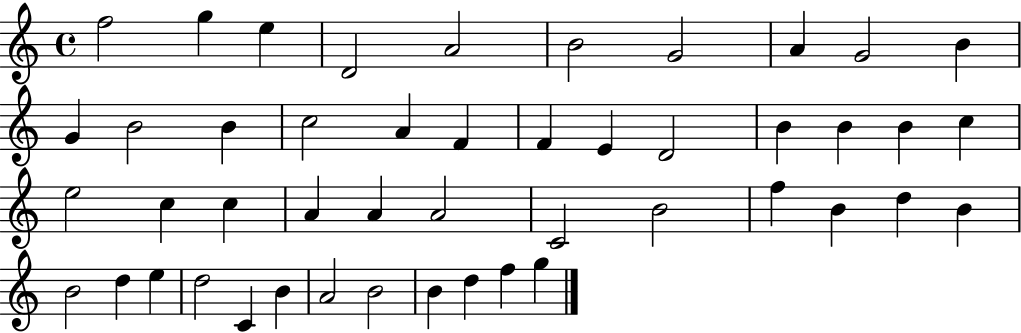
F5/h G5/q E5/q D4/h A4/h B4/h G4/h A4/q G4/h B4/q G4/q B4/h B4/q C5/h A4/q F4/q F4/q E4/q D4/h B4/q B4/q B4/q C5/q E5/h C5/q C5/q A4/q A4/q A4/h C4/h B4/h F5/q B4/q D5/q B4/q B4/h D5/q E5/q D5/h C4/q B4/q A4/h B4/h B4/q D5/q F5/q G5/q